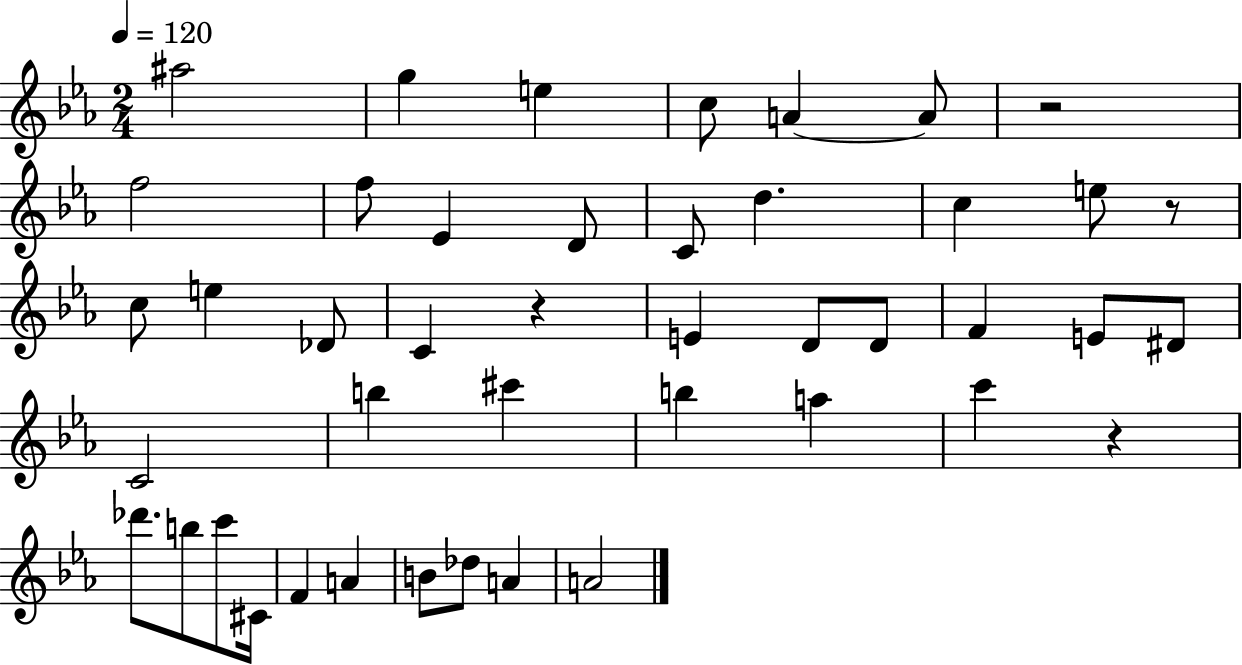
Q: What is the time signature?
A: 2/4